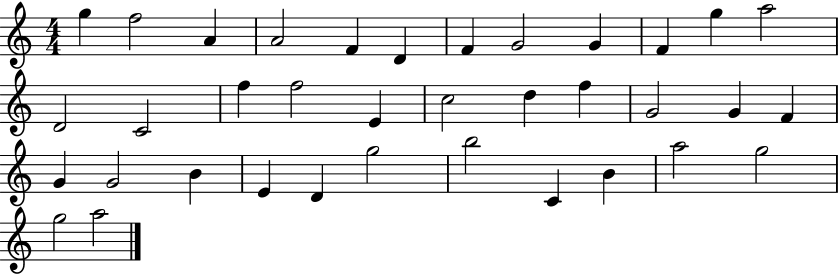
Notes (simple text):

G5/q F5/h A4/q A4/h F4/q D4/q F4/q G4/h G4/q F4/q G5/q A5/h D4/h C4/h F5/q F5/h E4/q C5/h D5/q F5/q G4/h G4/q F4/q G4/q G4/h B4/q E4/q D4/q G5/h B5/h C4/q B4/q A5/h G5/h G5/h A5/h